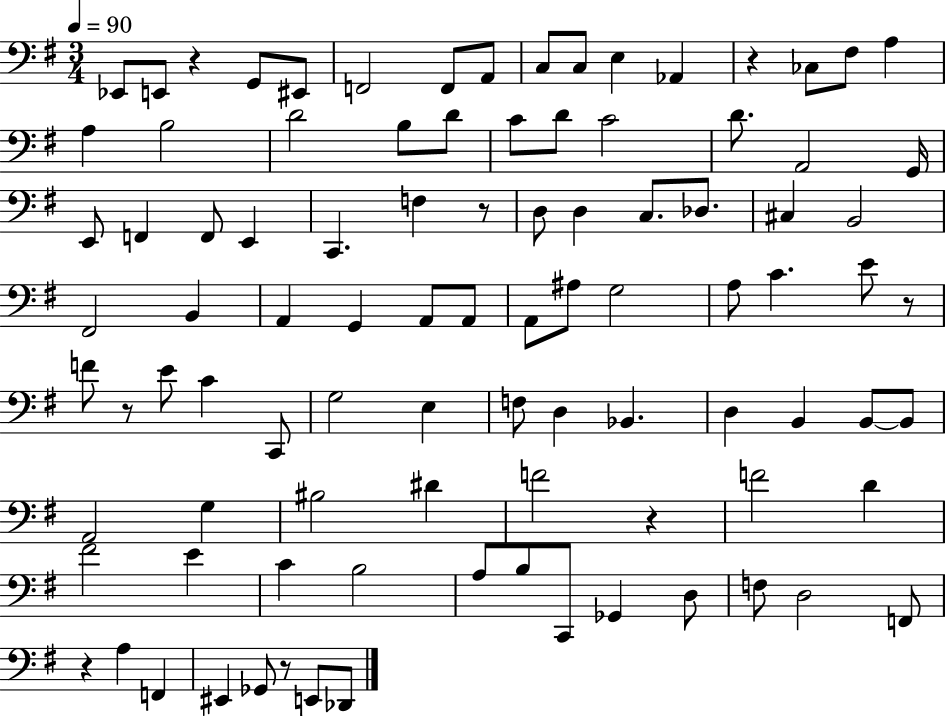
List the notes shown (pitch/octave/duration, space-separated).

Eb2/e E2/e R/q G2/e E#2/e F2/h F2/e A2/e C3/e C3/e E3/q Ab2/q R/q Cb3/e F#3/e A3/q A3/q B3/h D4/h B3/e D4/e C4/e D4/e C4/h D4/e. A2/h G2/s E2/e F2/q F2/e E2/q C2/q. F3/q R/e D3/e D3/q C3/e. Db3/e. C#3/q B2/h F#2/h B2/q A2/q G2/q A2/e A2/e A2/e A#3/e G3/h A3/e C4/q. E4/e R/e F4/e R/e E4/e C4/q C2/e G3/h E3/q F3/e D3/q Bb2/q. D3/q B2/q B2/e B2/e A2/h G3/q B#3/h D#4/q F4/h R/q F4/h D4/q F#4/h E4/q C4/q B3/h A3/e B3/e C2/e Gb2/q D3/e F3/e D3/h F2/e R/q A3/q F2/q E#2/q Gb2/e R/e E2/e Db2/e